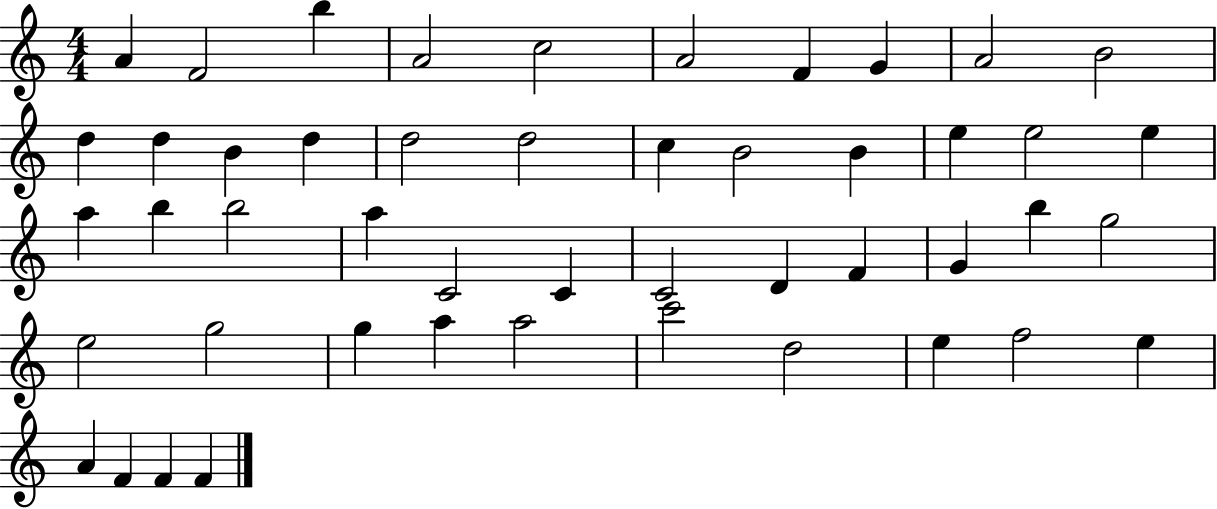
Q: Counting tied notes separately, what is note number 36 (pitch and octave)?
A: G5